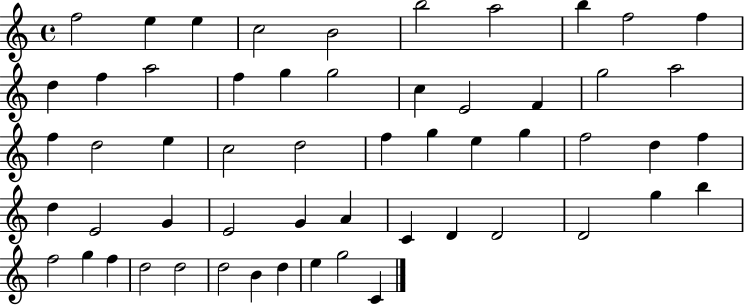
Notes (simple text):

F5/h E5/q E5/q C5/h B4/h B5/h A5/h B5/q F5/h F5/q D5/q F5/q A5/h F5/q G5/q G5/h C5/q E4/h F4/q G5/h A5/h F5/q D5/h E5/q C5/h D5/h F5/q G5/q E5/q G5/q F5/h D5/q F5/q D5/q E4/h G4/q E4/h G4/q A4/q C4/q D4/q D4/h D4/h G5/q B5/q F5/h G5/q F5/q D5/h D5/h D5/h B4/q D5/q E5/q G5/h C4/q